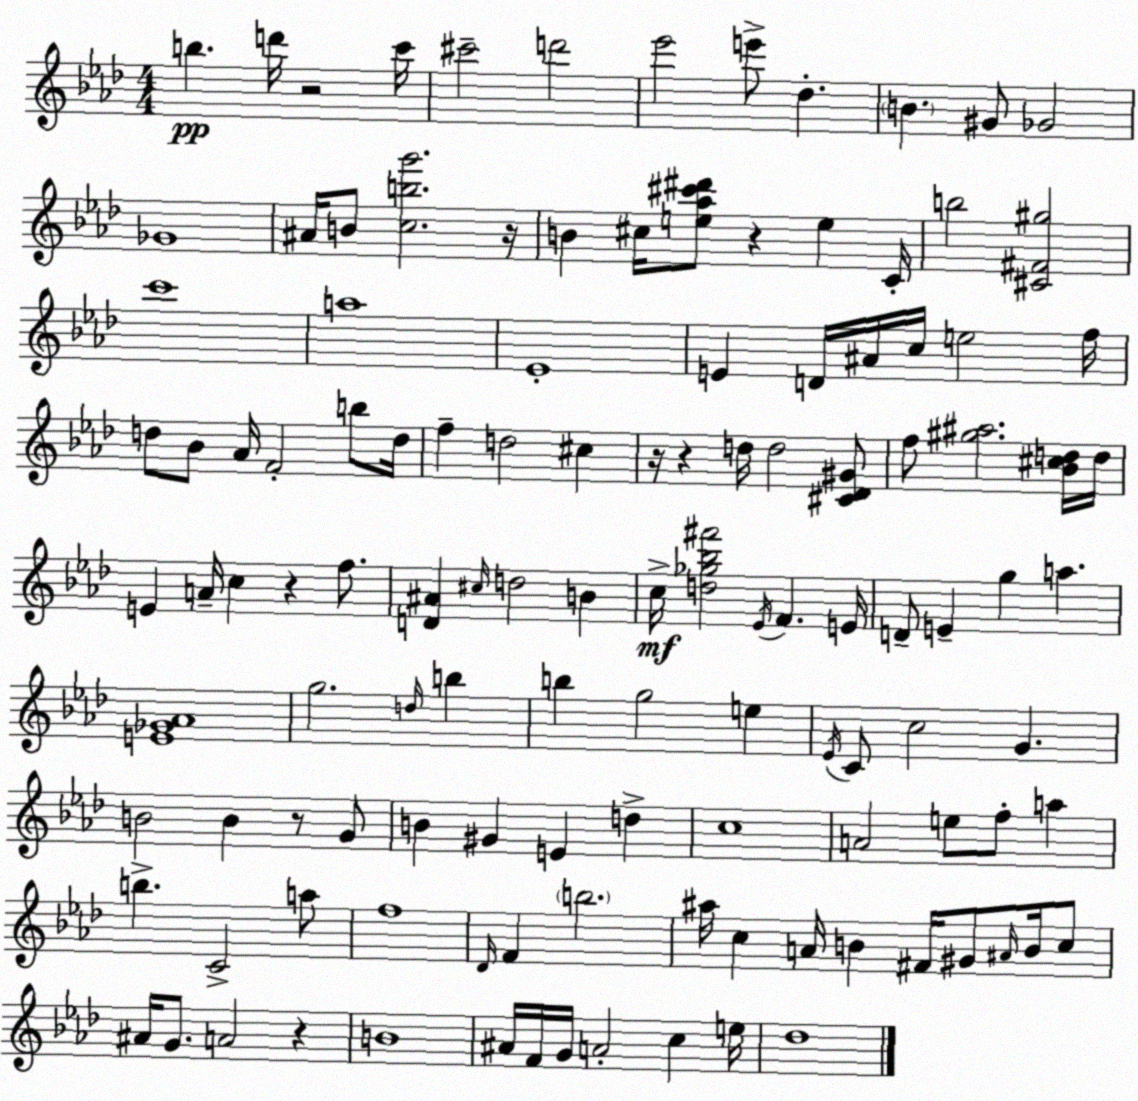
X:1
T:
M:4/4
L:1/8
K:Fm
!pp!=b3 =d'/2 z4 c'/2 | !tenuto!^c'4 =d'4 | e'4 !accent!=e' .d3 | =B3 ^G _G4 |
_G8 | ^A/2 =B [c=bg']6 z/2 | =B2 ^c/2 [=ea^c'^d'] z2 =e2 .=C/2 | =b4 [^C^F^g]4 |
c'8 | =a8 | .E8 | =E2 =D/2 ^A/2 c/2 =e4 f/2 |
=d B A/2 .F4 =b =d/2 | !tenuto!f2 =d4 ^c2 | z/2 z2 =d/2 =d4 [^C_D^G] | f [^g^a]6 [B^c=d]/2 =d/2 |
=E2 !tenuto!=A/2 c2 z2 f3/2 | [=D^A]2 {^c/2} =d4 =B2 | !mf!!accent!c/2 [=d_gb^f']4 {/E/2} =F3 =E/2 | !tenuto!=D !tenuto!=E2 g2 =a3 |
[=E_GA]8 | g6 {=d/2} =b2 | =b2 g4 =e2 | {/E/2} C c4 G3 |
=B4 =B2 z G | =B2 ^G2 =E2 !accent!=d2 | c8 | =A4 =e .f =a2 |
!accent!=b3 !accent!C4 =a | f8 | {D/2} F2 =b6 | ^a/2 c2 =A/2 =B2 ^F/2 ^G {^A/2} =B/2 c |
^A/2 G3/2 =A4 z2 | =B8 | ^A/2 F/2 G/2 .=A4 c2 =e/2 | d8 |]